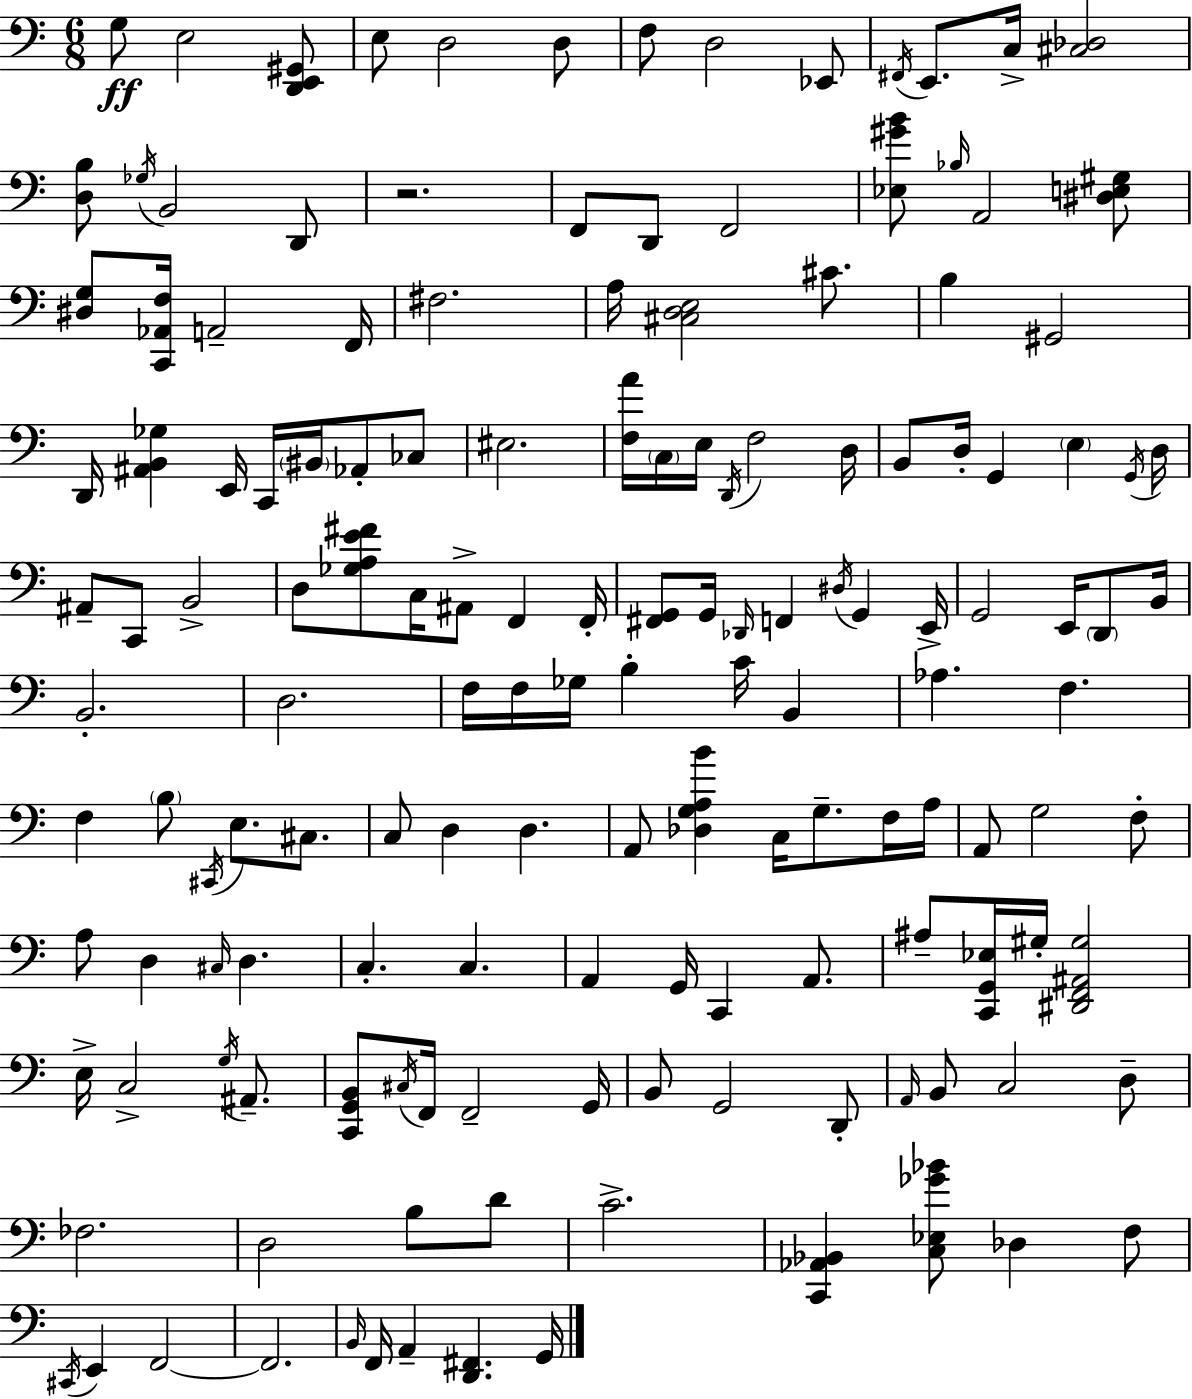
{
  \clef bass
  \numericTimeSignature
  \time 6/8
  \key c \major
  g8\ff e2 <d, e, gis,>8 | e8 d2 d8 | f8 d2 ees,8 | \acciaccatura { fis,16 } e,8. c16-> <cis des>2 | \break <d b>8 \acciaccatura { ges16 } b,2 d,8 | r2. | f,8 d,8 f,2 | <ees gis' b'>8 \grace { bes16 } a,2 <dis e gis>8 | \break <dis g>8 <c, aes, f>16 a,2-- f,16 | fis2. | a16 <cis d e>2 cis'8. | b4 gis,2 | \break d,16 <ais, b, ges>4 e,16 c,16 \parenthesize bis,16 aes,8-. ces8 | eis2. | <f a'>16 \parenthesize c16 e16 \acciaccatura { d,16 } f2 d16 | b,8 d16-. g,4 \parenthesize e4 \acciaccatura { g,16 } d16 | \break ais,8-- c,8 b,2-> | d8 <ges a e' fis'>8 c16 ais,8-> f,4 f,16-. | <fis, g,>8 g,16 \grace { des,16 } f,4 \acciaccatura { dis16 } g,4 e,16-> | g,2 e,16 \parenthesize d,8 b,16 | \break b,2.-. | d2. | f16 f16 ges16 b4-. c'16 b,4 | aes4. f4. | \break f4 \parenthesize b8 \acciaccatura { cis,16 } e8. cis8. | c8 d4 d4. | a,8 <des g a b'>4 c16 g8.-- f16 a16 | a,8 g2 f8-. | \break a8 d4 \grace { cis16 } d4. | c4.-. c4. | a,4 g,16 c,4 a,8. | ais8-- <c, g, ees>16 gis16-. <dis, f, ais, gis>2 | \break e16-> c2-> \acciaccatura { g16 } ais,8.-- | <c, g, b,>8 \acciaccatura { cis16 } f,16 f,2-- g,16 | b,8 g,2 d,8-. | \grace { a,16 } b,8 c2 d8-- | \break fes2. | d2 b8 d'8 | c'2.-> | <c, aes, bes,>4 <c ees ges' bes'>8 des4 f8 | \break \acciaccatura { cis,16 } e,4 f,2~ | f,2. | \grace { b,16 } f,16 a,4-- <d, fis,>4. g,16 | \bar "|."
}